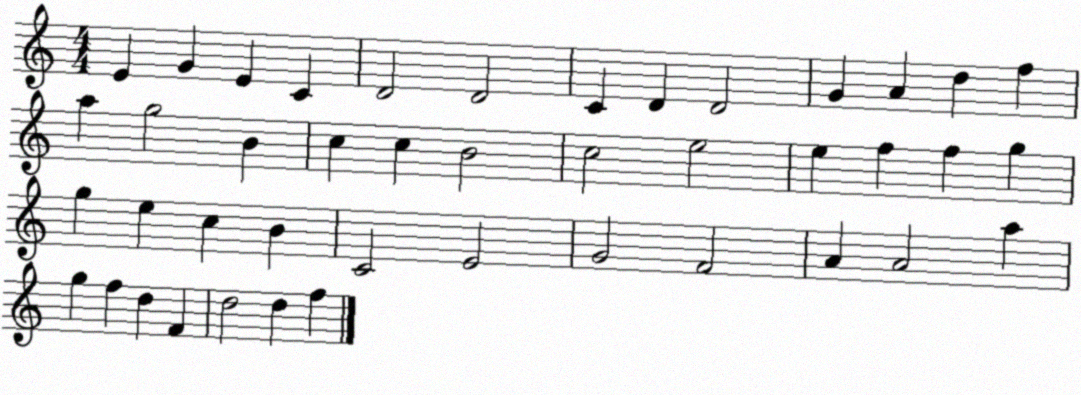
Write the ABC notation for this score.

X:1
T:
M:4/4
L:1/8
K:C
E2 G2 E2 C2 | D4 D4 | C2 D2 D4 | G2 A2 d2 f2 |
a2 g4 B2 | c2 c2 B4 | c4 e4 | e2 f2 f2 g2 |
g2 e2 c2 B2 | C4 E4 | G4 F4 | A2 A4 a2 |
g2 f2 d2 F2 | d4 d2 f2 |]